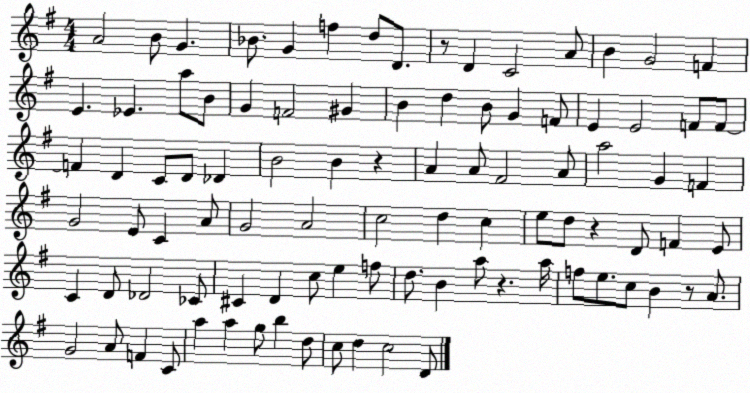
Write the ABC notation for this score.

X:1
T:
M:4/4
L:1/8
K:G
A4 B G3 | _B3/2 G2 =f2 d D3/2 | z D2 C4 A | B2 G4 =F2 |
E3 _E3 a B | G2 =F4 ^G2 | B2 d2 B G2 =F | E2 E4 =F =F- |
=F2 D2 C D _D2 | B4 B2 z2 | A2 A F4 A | a4 G2 =F2 |
G4 E C2 A | G4 A4 | c4 d2 c2 | e d z2 D =F2 E |
C2 D _D4 _C | ^C2 D2 =c e2 =f | d3/2 B2 a z3 a/2 | =f e3/2 c B2 z A3/2 |
G4 A =F2 C | a2 a2 g b2 d | c d2 c4 D |]